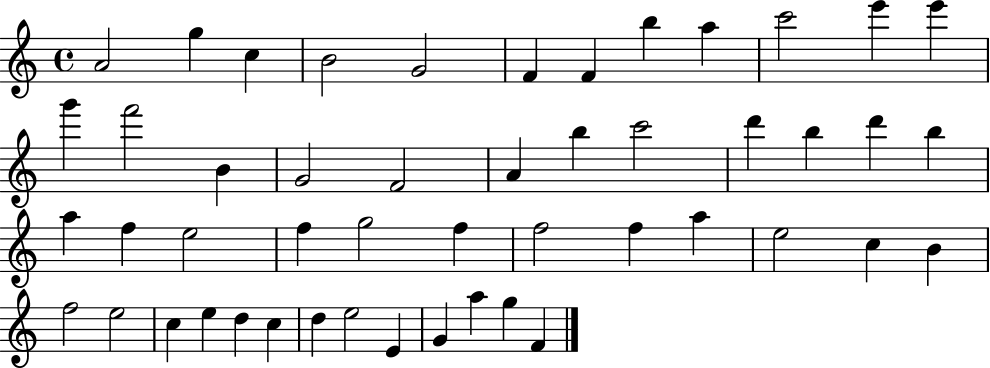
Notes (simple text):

A4/h G5/q C5/q B4/h G4/h F4/q F4/q B5/q A5/q C6/h E6/q E6/q G6/q F6/h B4/q G4/h F4/h A4/q B5/q C6/h D6/q B5/q D6/q B5/q A5/q F5/q E5/h F5/q G5/h F5/q F5/h F5/q A5/q E5/h C5/q B4/q F5/h E5/h C5/q E5/q D5/q C5/q D5/q E5/h E4/q G4/q A5/q G5/q F4/q